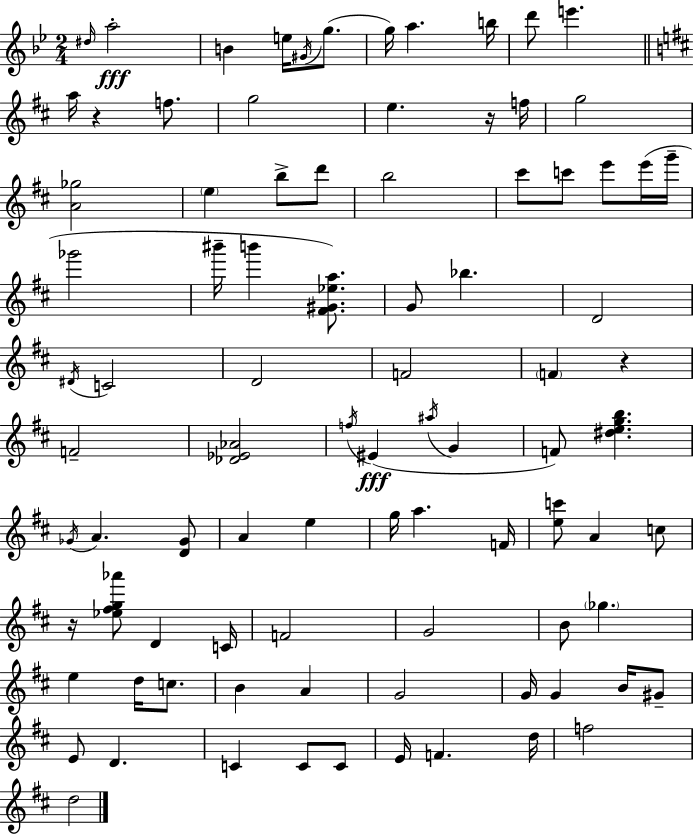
{D#5/s} A5/h B4/q E5/s {G#4/s} G5/e. G5/s A5/q. B5/s D6/e E6/q. A5/s R/q F5/e. G5/h E5/q. R/s F5/s G5/h [A4,Gb5]/h E5/q B5/e D6/e B5/h C#6/e C6/e E6/e E6/s G6/s Gb6/h B#6/s B6/q [F#4,G#4,Eb5,A5]/e. G4/e Bb5/q. D4/h {D#4/s} C4/h D4/h F4/h F4/q R/q F4/h [Db4,Eb4,Ab4]/h {F5/s} E#4/q {A#5/s} G4/q F4/e [D#5,E5,G5,B5]/q. {Gb4/s} A4/q. [D4,Gb4]/e A4/q E5/q G5/s A5/q. F4/s [E5,C6]/e A4/q C5/e R/s [Eb5,F#5,G5,Ab6]/e D4/q C4/s F4/h G4/h B4/e Gb5/q. E5/q D5/s C5/e. B4/q A4/q G4/h G4/s G4/q B4/s G#4/e E4/e D4/q. C4/q C4/e C4/e E4/s F4/q. D5/s F5/h D5/h